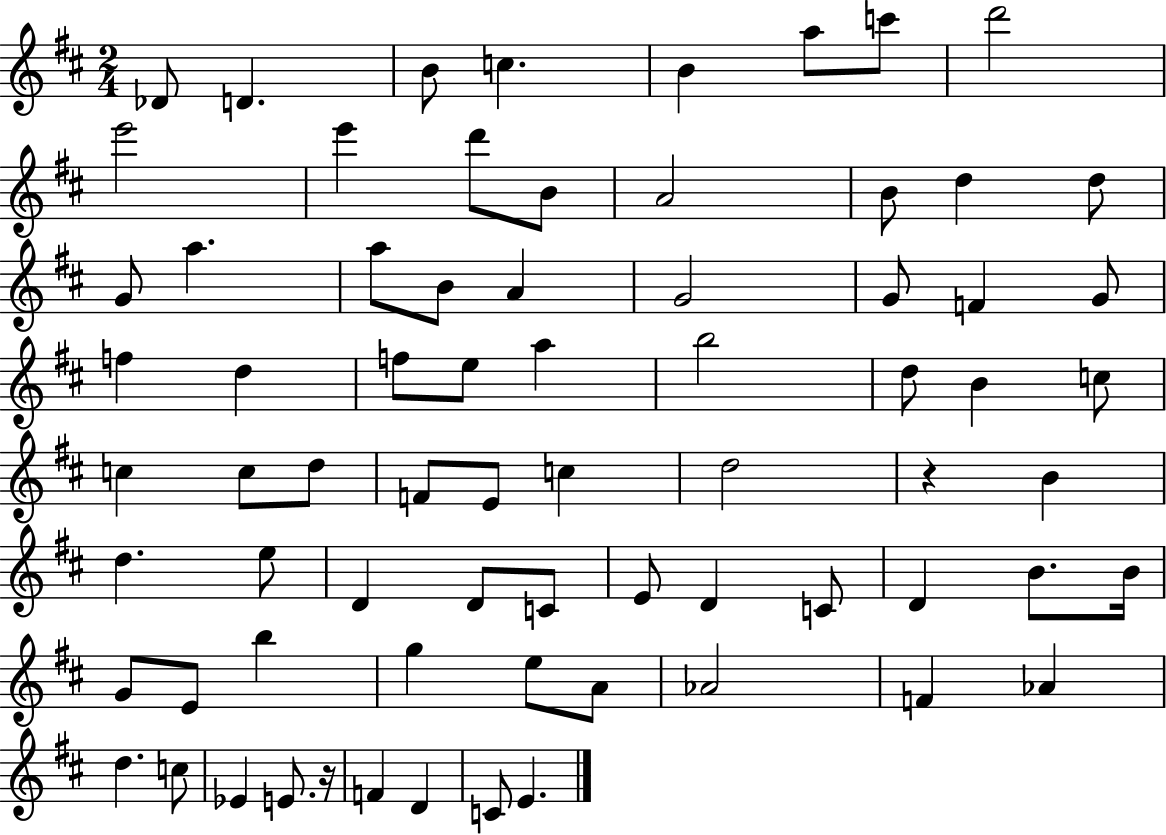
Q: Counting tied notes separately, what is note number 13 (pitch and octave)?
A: A4